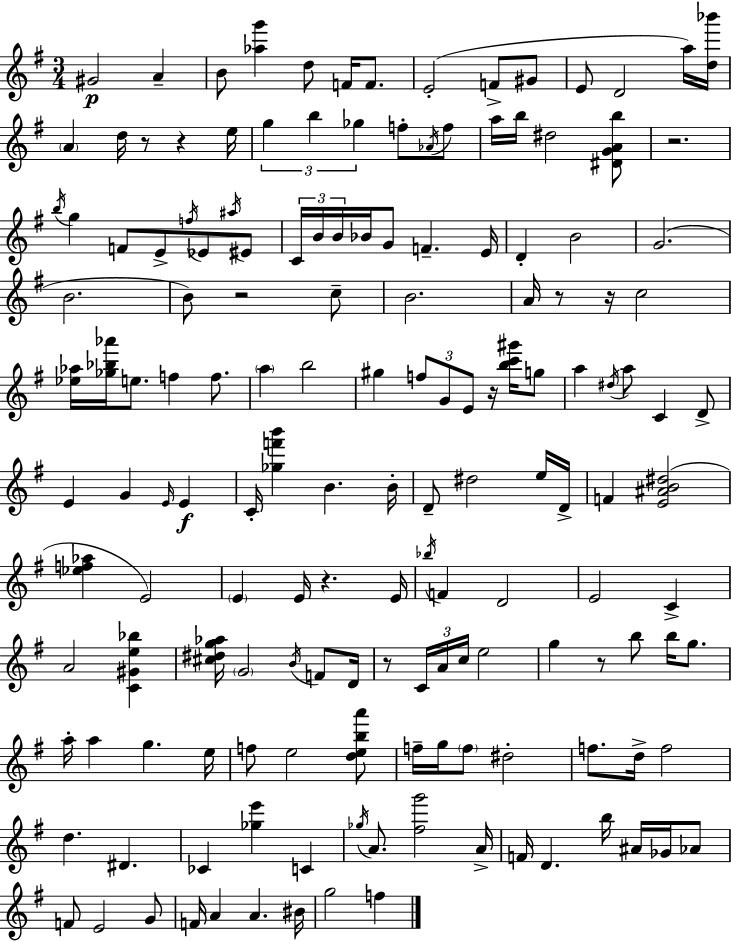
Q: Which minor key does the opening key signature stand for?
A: E minor